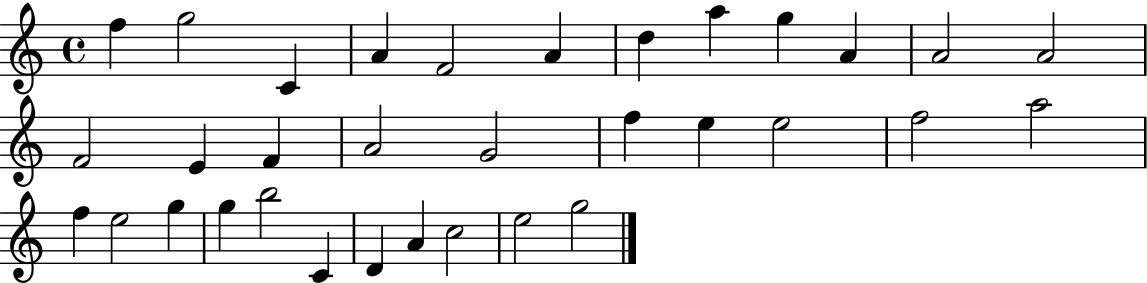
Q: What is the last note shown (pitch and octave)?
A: G5